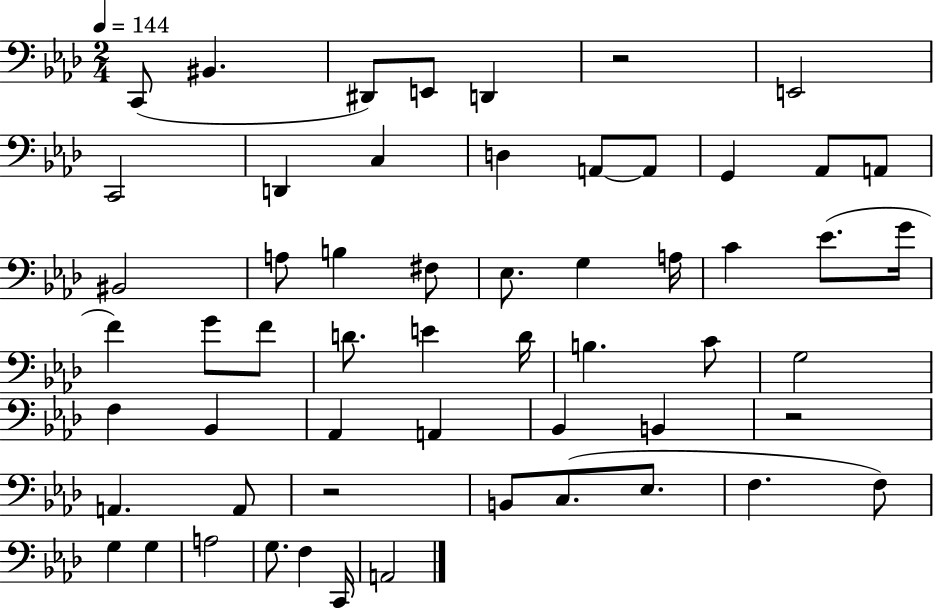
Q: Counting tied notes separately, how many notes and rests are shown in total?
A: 57